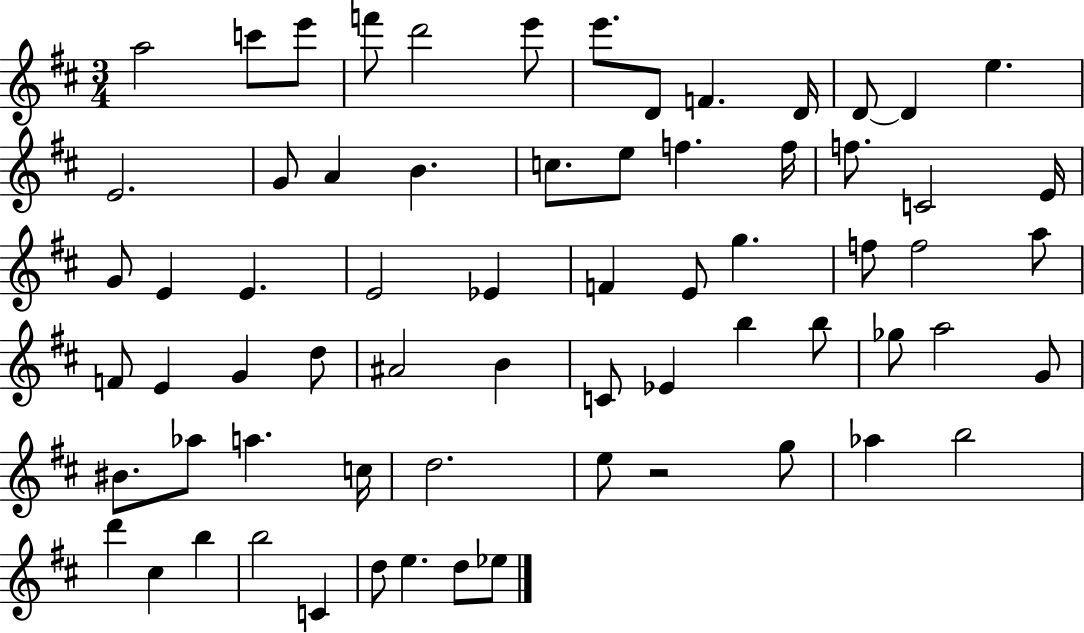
X:1
T:
M:3/4
L:1/8
K:D
a4 =c' e' | =f' d'4 e' | e'3/2 D =F3 D/2 | D- D2 e3 |
E6 | G A2 B3 | =c3/2 e =f3 =f/2 | =f3/2 =C4 E/2 |
G E2 E3 | E4 _E2 | =F2 E g3 | =f =f4 a |
=F E2 G2 d | ^A4 B2 | =C _E2 b2 b | _g a4 =G |
^B3/2 _a =a3 =c/2 | d6 | e z4 g | _a2 b4 |
d'2 c2 b2 | b4 =C2 | d e3 d _e |]